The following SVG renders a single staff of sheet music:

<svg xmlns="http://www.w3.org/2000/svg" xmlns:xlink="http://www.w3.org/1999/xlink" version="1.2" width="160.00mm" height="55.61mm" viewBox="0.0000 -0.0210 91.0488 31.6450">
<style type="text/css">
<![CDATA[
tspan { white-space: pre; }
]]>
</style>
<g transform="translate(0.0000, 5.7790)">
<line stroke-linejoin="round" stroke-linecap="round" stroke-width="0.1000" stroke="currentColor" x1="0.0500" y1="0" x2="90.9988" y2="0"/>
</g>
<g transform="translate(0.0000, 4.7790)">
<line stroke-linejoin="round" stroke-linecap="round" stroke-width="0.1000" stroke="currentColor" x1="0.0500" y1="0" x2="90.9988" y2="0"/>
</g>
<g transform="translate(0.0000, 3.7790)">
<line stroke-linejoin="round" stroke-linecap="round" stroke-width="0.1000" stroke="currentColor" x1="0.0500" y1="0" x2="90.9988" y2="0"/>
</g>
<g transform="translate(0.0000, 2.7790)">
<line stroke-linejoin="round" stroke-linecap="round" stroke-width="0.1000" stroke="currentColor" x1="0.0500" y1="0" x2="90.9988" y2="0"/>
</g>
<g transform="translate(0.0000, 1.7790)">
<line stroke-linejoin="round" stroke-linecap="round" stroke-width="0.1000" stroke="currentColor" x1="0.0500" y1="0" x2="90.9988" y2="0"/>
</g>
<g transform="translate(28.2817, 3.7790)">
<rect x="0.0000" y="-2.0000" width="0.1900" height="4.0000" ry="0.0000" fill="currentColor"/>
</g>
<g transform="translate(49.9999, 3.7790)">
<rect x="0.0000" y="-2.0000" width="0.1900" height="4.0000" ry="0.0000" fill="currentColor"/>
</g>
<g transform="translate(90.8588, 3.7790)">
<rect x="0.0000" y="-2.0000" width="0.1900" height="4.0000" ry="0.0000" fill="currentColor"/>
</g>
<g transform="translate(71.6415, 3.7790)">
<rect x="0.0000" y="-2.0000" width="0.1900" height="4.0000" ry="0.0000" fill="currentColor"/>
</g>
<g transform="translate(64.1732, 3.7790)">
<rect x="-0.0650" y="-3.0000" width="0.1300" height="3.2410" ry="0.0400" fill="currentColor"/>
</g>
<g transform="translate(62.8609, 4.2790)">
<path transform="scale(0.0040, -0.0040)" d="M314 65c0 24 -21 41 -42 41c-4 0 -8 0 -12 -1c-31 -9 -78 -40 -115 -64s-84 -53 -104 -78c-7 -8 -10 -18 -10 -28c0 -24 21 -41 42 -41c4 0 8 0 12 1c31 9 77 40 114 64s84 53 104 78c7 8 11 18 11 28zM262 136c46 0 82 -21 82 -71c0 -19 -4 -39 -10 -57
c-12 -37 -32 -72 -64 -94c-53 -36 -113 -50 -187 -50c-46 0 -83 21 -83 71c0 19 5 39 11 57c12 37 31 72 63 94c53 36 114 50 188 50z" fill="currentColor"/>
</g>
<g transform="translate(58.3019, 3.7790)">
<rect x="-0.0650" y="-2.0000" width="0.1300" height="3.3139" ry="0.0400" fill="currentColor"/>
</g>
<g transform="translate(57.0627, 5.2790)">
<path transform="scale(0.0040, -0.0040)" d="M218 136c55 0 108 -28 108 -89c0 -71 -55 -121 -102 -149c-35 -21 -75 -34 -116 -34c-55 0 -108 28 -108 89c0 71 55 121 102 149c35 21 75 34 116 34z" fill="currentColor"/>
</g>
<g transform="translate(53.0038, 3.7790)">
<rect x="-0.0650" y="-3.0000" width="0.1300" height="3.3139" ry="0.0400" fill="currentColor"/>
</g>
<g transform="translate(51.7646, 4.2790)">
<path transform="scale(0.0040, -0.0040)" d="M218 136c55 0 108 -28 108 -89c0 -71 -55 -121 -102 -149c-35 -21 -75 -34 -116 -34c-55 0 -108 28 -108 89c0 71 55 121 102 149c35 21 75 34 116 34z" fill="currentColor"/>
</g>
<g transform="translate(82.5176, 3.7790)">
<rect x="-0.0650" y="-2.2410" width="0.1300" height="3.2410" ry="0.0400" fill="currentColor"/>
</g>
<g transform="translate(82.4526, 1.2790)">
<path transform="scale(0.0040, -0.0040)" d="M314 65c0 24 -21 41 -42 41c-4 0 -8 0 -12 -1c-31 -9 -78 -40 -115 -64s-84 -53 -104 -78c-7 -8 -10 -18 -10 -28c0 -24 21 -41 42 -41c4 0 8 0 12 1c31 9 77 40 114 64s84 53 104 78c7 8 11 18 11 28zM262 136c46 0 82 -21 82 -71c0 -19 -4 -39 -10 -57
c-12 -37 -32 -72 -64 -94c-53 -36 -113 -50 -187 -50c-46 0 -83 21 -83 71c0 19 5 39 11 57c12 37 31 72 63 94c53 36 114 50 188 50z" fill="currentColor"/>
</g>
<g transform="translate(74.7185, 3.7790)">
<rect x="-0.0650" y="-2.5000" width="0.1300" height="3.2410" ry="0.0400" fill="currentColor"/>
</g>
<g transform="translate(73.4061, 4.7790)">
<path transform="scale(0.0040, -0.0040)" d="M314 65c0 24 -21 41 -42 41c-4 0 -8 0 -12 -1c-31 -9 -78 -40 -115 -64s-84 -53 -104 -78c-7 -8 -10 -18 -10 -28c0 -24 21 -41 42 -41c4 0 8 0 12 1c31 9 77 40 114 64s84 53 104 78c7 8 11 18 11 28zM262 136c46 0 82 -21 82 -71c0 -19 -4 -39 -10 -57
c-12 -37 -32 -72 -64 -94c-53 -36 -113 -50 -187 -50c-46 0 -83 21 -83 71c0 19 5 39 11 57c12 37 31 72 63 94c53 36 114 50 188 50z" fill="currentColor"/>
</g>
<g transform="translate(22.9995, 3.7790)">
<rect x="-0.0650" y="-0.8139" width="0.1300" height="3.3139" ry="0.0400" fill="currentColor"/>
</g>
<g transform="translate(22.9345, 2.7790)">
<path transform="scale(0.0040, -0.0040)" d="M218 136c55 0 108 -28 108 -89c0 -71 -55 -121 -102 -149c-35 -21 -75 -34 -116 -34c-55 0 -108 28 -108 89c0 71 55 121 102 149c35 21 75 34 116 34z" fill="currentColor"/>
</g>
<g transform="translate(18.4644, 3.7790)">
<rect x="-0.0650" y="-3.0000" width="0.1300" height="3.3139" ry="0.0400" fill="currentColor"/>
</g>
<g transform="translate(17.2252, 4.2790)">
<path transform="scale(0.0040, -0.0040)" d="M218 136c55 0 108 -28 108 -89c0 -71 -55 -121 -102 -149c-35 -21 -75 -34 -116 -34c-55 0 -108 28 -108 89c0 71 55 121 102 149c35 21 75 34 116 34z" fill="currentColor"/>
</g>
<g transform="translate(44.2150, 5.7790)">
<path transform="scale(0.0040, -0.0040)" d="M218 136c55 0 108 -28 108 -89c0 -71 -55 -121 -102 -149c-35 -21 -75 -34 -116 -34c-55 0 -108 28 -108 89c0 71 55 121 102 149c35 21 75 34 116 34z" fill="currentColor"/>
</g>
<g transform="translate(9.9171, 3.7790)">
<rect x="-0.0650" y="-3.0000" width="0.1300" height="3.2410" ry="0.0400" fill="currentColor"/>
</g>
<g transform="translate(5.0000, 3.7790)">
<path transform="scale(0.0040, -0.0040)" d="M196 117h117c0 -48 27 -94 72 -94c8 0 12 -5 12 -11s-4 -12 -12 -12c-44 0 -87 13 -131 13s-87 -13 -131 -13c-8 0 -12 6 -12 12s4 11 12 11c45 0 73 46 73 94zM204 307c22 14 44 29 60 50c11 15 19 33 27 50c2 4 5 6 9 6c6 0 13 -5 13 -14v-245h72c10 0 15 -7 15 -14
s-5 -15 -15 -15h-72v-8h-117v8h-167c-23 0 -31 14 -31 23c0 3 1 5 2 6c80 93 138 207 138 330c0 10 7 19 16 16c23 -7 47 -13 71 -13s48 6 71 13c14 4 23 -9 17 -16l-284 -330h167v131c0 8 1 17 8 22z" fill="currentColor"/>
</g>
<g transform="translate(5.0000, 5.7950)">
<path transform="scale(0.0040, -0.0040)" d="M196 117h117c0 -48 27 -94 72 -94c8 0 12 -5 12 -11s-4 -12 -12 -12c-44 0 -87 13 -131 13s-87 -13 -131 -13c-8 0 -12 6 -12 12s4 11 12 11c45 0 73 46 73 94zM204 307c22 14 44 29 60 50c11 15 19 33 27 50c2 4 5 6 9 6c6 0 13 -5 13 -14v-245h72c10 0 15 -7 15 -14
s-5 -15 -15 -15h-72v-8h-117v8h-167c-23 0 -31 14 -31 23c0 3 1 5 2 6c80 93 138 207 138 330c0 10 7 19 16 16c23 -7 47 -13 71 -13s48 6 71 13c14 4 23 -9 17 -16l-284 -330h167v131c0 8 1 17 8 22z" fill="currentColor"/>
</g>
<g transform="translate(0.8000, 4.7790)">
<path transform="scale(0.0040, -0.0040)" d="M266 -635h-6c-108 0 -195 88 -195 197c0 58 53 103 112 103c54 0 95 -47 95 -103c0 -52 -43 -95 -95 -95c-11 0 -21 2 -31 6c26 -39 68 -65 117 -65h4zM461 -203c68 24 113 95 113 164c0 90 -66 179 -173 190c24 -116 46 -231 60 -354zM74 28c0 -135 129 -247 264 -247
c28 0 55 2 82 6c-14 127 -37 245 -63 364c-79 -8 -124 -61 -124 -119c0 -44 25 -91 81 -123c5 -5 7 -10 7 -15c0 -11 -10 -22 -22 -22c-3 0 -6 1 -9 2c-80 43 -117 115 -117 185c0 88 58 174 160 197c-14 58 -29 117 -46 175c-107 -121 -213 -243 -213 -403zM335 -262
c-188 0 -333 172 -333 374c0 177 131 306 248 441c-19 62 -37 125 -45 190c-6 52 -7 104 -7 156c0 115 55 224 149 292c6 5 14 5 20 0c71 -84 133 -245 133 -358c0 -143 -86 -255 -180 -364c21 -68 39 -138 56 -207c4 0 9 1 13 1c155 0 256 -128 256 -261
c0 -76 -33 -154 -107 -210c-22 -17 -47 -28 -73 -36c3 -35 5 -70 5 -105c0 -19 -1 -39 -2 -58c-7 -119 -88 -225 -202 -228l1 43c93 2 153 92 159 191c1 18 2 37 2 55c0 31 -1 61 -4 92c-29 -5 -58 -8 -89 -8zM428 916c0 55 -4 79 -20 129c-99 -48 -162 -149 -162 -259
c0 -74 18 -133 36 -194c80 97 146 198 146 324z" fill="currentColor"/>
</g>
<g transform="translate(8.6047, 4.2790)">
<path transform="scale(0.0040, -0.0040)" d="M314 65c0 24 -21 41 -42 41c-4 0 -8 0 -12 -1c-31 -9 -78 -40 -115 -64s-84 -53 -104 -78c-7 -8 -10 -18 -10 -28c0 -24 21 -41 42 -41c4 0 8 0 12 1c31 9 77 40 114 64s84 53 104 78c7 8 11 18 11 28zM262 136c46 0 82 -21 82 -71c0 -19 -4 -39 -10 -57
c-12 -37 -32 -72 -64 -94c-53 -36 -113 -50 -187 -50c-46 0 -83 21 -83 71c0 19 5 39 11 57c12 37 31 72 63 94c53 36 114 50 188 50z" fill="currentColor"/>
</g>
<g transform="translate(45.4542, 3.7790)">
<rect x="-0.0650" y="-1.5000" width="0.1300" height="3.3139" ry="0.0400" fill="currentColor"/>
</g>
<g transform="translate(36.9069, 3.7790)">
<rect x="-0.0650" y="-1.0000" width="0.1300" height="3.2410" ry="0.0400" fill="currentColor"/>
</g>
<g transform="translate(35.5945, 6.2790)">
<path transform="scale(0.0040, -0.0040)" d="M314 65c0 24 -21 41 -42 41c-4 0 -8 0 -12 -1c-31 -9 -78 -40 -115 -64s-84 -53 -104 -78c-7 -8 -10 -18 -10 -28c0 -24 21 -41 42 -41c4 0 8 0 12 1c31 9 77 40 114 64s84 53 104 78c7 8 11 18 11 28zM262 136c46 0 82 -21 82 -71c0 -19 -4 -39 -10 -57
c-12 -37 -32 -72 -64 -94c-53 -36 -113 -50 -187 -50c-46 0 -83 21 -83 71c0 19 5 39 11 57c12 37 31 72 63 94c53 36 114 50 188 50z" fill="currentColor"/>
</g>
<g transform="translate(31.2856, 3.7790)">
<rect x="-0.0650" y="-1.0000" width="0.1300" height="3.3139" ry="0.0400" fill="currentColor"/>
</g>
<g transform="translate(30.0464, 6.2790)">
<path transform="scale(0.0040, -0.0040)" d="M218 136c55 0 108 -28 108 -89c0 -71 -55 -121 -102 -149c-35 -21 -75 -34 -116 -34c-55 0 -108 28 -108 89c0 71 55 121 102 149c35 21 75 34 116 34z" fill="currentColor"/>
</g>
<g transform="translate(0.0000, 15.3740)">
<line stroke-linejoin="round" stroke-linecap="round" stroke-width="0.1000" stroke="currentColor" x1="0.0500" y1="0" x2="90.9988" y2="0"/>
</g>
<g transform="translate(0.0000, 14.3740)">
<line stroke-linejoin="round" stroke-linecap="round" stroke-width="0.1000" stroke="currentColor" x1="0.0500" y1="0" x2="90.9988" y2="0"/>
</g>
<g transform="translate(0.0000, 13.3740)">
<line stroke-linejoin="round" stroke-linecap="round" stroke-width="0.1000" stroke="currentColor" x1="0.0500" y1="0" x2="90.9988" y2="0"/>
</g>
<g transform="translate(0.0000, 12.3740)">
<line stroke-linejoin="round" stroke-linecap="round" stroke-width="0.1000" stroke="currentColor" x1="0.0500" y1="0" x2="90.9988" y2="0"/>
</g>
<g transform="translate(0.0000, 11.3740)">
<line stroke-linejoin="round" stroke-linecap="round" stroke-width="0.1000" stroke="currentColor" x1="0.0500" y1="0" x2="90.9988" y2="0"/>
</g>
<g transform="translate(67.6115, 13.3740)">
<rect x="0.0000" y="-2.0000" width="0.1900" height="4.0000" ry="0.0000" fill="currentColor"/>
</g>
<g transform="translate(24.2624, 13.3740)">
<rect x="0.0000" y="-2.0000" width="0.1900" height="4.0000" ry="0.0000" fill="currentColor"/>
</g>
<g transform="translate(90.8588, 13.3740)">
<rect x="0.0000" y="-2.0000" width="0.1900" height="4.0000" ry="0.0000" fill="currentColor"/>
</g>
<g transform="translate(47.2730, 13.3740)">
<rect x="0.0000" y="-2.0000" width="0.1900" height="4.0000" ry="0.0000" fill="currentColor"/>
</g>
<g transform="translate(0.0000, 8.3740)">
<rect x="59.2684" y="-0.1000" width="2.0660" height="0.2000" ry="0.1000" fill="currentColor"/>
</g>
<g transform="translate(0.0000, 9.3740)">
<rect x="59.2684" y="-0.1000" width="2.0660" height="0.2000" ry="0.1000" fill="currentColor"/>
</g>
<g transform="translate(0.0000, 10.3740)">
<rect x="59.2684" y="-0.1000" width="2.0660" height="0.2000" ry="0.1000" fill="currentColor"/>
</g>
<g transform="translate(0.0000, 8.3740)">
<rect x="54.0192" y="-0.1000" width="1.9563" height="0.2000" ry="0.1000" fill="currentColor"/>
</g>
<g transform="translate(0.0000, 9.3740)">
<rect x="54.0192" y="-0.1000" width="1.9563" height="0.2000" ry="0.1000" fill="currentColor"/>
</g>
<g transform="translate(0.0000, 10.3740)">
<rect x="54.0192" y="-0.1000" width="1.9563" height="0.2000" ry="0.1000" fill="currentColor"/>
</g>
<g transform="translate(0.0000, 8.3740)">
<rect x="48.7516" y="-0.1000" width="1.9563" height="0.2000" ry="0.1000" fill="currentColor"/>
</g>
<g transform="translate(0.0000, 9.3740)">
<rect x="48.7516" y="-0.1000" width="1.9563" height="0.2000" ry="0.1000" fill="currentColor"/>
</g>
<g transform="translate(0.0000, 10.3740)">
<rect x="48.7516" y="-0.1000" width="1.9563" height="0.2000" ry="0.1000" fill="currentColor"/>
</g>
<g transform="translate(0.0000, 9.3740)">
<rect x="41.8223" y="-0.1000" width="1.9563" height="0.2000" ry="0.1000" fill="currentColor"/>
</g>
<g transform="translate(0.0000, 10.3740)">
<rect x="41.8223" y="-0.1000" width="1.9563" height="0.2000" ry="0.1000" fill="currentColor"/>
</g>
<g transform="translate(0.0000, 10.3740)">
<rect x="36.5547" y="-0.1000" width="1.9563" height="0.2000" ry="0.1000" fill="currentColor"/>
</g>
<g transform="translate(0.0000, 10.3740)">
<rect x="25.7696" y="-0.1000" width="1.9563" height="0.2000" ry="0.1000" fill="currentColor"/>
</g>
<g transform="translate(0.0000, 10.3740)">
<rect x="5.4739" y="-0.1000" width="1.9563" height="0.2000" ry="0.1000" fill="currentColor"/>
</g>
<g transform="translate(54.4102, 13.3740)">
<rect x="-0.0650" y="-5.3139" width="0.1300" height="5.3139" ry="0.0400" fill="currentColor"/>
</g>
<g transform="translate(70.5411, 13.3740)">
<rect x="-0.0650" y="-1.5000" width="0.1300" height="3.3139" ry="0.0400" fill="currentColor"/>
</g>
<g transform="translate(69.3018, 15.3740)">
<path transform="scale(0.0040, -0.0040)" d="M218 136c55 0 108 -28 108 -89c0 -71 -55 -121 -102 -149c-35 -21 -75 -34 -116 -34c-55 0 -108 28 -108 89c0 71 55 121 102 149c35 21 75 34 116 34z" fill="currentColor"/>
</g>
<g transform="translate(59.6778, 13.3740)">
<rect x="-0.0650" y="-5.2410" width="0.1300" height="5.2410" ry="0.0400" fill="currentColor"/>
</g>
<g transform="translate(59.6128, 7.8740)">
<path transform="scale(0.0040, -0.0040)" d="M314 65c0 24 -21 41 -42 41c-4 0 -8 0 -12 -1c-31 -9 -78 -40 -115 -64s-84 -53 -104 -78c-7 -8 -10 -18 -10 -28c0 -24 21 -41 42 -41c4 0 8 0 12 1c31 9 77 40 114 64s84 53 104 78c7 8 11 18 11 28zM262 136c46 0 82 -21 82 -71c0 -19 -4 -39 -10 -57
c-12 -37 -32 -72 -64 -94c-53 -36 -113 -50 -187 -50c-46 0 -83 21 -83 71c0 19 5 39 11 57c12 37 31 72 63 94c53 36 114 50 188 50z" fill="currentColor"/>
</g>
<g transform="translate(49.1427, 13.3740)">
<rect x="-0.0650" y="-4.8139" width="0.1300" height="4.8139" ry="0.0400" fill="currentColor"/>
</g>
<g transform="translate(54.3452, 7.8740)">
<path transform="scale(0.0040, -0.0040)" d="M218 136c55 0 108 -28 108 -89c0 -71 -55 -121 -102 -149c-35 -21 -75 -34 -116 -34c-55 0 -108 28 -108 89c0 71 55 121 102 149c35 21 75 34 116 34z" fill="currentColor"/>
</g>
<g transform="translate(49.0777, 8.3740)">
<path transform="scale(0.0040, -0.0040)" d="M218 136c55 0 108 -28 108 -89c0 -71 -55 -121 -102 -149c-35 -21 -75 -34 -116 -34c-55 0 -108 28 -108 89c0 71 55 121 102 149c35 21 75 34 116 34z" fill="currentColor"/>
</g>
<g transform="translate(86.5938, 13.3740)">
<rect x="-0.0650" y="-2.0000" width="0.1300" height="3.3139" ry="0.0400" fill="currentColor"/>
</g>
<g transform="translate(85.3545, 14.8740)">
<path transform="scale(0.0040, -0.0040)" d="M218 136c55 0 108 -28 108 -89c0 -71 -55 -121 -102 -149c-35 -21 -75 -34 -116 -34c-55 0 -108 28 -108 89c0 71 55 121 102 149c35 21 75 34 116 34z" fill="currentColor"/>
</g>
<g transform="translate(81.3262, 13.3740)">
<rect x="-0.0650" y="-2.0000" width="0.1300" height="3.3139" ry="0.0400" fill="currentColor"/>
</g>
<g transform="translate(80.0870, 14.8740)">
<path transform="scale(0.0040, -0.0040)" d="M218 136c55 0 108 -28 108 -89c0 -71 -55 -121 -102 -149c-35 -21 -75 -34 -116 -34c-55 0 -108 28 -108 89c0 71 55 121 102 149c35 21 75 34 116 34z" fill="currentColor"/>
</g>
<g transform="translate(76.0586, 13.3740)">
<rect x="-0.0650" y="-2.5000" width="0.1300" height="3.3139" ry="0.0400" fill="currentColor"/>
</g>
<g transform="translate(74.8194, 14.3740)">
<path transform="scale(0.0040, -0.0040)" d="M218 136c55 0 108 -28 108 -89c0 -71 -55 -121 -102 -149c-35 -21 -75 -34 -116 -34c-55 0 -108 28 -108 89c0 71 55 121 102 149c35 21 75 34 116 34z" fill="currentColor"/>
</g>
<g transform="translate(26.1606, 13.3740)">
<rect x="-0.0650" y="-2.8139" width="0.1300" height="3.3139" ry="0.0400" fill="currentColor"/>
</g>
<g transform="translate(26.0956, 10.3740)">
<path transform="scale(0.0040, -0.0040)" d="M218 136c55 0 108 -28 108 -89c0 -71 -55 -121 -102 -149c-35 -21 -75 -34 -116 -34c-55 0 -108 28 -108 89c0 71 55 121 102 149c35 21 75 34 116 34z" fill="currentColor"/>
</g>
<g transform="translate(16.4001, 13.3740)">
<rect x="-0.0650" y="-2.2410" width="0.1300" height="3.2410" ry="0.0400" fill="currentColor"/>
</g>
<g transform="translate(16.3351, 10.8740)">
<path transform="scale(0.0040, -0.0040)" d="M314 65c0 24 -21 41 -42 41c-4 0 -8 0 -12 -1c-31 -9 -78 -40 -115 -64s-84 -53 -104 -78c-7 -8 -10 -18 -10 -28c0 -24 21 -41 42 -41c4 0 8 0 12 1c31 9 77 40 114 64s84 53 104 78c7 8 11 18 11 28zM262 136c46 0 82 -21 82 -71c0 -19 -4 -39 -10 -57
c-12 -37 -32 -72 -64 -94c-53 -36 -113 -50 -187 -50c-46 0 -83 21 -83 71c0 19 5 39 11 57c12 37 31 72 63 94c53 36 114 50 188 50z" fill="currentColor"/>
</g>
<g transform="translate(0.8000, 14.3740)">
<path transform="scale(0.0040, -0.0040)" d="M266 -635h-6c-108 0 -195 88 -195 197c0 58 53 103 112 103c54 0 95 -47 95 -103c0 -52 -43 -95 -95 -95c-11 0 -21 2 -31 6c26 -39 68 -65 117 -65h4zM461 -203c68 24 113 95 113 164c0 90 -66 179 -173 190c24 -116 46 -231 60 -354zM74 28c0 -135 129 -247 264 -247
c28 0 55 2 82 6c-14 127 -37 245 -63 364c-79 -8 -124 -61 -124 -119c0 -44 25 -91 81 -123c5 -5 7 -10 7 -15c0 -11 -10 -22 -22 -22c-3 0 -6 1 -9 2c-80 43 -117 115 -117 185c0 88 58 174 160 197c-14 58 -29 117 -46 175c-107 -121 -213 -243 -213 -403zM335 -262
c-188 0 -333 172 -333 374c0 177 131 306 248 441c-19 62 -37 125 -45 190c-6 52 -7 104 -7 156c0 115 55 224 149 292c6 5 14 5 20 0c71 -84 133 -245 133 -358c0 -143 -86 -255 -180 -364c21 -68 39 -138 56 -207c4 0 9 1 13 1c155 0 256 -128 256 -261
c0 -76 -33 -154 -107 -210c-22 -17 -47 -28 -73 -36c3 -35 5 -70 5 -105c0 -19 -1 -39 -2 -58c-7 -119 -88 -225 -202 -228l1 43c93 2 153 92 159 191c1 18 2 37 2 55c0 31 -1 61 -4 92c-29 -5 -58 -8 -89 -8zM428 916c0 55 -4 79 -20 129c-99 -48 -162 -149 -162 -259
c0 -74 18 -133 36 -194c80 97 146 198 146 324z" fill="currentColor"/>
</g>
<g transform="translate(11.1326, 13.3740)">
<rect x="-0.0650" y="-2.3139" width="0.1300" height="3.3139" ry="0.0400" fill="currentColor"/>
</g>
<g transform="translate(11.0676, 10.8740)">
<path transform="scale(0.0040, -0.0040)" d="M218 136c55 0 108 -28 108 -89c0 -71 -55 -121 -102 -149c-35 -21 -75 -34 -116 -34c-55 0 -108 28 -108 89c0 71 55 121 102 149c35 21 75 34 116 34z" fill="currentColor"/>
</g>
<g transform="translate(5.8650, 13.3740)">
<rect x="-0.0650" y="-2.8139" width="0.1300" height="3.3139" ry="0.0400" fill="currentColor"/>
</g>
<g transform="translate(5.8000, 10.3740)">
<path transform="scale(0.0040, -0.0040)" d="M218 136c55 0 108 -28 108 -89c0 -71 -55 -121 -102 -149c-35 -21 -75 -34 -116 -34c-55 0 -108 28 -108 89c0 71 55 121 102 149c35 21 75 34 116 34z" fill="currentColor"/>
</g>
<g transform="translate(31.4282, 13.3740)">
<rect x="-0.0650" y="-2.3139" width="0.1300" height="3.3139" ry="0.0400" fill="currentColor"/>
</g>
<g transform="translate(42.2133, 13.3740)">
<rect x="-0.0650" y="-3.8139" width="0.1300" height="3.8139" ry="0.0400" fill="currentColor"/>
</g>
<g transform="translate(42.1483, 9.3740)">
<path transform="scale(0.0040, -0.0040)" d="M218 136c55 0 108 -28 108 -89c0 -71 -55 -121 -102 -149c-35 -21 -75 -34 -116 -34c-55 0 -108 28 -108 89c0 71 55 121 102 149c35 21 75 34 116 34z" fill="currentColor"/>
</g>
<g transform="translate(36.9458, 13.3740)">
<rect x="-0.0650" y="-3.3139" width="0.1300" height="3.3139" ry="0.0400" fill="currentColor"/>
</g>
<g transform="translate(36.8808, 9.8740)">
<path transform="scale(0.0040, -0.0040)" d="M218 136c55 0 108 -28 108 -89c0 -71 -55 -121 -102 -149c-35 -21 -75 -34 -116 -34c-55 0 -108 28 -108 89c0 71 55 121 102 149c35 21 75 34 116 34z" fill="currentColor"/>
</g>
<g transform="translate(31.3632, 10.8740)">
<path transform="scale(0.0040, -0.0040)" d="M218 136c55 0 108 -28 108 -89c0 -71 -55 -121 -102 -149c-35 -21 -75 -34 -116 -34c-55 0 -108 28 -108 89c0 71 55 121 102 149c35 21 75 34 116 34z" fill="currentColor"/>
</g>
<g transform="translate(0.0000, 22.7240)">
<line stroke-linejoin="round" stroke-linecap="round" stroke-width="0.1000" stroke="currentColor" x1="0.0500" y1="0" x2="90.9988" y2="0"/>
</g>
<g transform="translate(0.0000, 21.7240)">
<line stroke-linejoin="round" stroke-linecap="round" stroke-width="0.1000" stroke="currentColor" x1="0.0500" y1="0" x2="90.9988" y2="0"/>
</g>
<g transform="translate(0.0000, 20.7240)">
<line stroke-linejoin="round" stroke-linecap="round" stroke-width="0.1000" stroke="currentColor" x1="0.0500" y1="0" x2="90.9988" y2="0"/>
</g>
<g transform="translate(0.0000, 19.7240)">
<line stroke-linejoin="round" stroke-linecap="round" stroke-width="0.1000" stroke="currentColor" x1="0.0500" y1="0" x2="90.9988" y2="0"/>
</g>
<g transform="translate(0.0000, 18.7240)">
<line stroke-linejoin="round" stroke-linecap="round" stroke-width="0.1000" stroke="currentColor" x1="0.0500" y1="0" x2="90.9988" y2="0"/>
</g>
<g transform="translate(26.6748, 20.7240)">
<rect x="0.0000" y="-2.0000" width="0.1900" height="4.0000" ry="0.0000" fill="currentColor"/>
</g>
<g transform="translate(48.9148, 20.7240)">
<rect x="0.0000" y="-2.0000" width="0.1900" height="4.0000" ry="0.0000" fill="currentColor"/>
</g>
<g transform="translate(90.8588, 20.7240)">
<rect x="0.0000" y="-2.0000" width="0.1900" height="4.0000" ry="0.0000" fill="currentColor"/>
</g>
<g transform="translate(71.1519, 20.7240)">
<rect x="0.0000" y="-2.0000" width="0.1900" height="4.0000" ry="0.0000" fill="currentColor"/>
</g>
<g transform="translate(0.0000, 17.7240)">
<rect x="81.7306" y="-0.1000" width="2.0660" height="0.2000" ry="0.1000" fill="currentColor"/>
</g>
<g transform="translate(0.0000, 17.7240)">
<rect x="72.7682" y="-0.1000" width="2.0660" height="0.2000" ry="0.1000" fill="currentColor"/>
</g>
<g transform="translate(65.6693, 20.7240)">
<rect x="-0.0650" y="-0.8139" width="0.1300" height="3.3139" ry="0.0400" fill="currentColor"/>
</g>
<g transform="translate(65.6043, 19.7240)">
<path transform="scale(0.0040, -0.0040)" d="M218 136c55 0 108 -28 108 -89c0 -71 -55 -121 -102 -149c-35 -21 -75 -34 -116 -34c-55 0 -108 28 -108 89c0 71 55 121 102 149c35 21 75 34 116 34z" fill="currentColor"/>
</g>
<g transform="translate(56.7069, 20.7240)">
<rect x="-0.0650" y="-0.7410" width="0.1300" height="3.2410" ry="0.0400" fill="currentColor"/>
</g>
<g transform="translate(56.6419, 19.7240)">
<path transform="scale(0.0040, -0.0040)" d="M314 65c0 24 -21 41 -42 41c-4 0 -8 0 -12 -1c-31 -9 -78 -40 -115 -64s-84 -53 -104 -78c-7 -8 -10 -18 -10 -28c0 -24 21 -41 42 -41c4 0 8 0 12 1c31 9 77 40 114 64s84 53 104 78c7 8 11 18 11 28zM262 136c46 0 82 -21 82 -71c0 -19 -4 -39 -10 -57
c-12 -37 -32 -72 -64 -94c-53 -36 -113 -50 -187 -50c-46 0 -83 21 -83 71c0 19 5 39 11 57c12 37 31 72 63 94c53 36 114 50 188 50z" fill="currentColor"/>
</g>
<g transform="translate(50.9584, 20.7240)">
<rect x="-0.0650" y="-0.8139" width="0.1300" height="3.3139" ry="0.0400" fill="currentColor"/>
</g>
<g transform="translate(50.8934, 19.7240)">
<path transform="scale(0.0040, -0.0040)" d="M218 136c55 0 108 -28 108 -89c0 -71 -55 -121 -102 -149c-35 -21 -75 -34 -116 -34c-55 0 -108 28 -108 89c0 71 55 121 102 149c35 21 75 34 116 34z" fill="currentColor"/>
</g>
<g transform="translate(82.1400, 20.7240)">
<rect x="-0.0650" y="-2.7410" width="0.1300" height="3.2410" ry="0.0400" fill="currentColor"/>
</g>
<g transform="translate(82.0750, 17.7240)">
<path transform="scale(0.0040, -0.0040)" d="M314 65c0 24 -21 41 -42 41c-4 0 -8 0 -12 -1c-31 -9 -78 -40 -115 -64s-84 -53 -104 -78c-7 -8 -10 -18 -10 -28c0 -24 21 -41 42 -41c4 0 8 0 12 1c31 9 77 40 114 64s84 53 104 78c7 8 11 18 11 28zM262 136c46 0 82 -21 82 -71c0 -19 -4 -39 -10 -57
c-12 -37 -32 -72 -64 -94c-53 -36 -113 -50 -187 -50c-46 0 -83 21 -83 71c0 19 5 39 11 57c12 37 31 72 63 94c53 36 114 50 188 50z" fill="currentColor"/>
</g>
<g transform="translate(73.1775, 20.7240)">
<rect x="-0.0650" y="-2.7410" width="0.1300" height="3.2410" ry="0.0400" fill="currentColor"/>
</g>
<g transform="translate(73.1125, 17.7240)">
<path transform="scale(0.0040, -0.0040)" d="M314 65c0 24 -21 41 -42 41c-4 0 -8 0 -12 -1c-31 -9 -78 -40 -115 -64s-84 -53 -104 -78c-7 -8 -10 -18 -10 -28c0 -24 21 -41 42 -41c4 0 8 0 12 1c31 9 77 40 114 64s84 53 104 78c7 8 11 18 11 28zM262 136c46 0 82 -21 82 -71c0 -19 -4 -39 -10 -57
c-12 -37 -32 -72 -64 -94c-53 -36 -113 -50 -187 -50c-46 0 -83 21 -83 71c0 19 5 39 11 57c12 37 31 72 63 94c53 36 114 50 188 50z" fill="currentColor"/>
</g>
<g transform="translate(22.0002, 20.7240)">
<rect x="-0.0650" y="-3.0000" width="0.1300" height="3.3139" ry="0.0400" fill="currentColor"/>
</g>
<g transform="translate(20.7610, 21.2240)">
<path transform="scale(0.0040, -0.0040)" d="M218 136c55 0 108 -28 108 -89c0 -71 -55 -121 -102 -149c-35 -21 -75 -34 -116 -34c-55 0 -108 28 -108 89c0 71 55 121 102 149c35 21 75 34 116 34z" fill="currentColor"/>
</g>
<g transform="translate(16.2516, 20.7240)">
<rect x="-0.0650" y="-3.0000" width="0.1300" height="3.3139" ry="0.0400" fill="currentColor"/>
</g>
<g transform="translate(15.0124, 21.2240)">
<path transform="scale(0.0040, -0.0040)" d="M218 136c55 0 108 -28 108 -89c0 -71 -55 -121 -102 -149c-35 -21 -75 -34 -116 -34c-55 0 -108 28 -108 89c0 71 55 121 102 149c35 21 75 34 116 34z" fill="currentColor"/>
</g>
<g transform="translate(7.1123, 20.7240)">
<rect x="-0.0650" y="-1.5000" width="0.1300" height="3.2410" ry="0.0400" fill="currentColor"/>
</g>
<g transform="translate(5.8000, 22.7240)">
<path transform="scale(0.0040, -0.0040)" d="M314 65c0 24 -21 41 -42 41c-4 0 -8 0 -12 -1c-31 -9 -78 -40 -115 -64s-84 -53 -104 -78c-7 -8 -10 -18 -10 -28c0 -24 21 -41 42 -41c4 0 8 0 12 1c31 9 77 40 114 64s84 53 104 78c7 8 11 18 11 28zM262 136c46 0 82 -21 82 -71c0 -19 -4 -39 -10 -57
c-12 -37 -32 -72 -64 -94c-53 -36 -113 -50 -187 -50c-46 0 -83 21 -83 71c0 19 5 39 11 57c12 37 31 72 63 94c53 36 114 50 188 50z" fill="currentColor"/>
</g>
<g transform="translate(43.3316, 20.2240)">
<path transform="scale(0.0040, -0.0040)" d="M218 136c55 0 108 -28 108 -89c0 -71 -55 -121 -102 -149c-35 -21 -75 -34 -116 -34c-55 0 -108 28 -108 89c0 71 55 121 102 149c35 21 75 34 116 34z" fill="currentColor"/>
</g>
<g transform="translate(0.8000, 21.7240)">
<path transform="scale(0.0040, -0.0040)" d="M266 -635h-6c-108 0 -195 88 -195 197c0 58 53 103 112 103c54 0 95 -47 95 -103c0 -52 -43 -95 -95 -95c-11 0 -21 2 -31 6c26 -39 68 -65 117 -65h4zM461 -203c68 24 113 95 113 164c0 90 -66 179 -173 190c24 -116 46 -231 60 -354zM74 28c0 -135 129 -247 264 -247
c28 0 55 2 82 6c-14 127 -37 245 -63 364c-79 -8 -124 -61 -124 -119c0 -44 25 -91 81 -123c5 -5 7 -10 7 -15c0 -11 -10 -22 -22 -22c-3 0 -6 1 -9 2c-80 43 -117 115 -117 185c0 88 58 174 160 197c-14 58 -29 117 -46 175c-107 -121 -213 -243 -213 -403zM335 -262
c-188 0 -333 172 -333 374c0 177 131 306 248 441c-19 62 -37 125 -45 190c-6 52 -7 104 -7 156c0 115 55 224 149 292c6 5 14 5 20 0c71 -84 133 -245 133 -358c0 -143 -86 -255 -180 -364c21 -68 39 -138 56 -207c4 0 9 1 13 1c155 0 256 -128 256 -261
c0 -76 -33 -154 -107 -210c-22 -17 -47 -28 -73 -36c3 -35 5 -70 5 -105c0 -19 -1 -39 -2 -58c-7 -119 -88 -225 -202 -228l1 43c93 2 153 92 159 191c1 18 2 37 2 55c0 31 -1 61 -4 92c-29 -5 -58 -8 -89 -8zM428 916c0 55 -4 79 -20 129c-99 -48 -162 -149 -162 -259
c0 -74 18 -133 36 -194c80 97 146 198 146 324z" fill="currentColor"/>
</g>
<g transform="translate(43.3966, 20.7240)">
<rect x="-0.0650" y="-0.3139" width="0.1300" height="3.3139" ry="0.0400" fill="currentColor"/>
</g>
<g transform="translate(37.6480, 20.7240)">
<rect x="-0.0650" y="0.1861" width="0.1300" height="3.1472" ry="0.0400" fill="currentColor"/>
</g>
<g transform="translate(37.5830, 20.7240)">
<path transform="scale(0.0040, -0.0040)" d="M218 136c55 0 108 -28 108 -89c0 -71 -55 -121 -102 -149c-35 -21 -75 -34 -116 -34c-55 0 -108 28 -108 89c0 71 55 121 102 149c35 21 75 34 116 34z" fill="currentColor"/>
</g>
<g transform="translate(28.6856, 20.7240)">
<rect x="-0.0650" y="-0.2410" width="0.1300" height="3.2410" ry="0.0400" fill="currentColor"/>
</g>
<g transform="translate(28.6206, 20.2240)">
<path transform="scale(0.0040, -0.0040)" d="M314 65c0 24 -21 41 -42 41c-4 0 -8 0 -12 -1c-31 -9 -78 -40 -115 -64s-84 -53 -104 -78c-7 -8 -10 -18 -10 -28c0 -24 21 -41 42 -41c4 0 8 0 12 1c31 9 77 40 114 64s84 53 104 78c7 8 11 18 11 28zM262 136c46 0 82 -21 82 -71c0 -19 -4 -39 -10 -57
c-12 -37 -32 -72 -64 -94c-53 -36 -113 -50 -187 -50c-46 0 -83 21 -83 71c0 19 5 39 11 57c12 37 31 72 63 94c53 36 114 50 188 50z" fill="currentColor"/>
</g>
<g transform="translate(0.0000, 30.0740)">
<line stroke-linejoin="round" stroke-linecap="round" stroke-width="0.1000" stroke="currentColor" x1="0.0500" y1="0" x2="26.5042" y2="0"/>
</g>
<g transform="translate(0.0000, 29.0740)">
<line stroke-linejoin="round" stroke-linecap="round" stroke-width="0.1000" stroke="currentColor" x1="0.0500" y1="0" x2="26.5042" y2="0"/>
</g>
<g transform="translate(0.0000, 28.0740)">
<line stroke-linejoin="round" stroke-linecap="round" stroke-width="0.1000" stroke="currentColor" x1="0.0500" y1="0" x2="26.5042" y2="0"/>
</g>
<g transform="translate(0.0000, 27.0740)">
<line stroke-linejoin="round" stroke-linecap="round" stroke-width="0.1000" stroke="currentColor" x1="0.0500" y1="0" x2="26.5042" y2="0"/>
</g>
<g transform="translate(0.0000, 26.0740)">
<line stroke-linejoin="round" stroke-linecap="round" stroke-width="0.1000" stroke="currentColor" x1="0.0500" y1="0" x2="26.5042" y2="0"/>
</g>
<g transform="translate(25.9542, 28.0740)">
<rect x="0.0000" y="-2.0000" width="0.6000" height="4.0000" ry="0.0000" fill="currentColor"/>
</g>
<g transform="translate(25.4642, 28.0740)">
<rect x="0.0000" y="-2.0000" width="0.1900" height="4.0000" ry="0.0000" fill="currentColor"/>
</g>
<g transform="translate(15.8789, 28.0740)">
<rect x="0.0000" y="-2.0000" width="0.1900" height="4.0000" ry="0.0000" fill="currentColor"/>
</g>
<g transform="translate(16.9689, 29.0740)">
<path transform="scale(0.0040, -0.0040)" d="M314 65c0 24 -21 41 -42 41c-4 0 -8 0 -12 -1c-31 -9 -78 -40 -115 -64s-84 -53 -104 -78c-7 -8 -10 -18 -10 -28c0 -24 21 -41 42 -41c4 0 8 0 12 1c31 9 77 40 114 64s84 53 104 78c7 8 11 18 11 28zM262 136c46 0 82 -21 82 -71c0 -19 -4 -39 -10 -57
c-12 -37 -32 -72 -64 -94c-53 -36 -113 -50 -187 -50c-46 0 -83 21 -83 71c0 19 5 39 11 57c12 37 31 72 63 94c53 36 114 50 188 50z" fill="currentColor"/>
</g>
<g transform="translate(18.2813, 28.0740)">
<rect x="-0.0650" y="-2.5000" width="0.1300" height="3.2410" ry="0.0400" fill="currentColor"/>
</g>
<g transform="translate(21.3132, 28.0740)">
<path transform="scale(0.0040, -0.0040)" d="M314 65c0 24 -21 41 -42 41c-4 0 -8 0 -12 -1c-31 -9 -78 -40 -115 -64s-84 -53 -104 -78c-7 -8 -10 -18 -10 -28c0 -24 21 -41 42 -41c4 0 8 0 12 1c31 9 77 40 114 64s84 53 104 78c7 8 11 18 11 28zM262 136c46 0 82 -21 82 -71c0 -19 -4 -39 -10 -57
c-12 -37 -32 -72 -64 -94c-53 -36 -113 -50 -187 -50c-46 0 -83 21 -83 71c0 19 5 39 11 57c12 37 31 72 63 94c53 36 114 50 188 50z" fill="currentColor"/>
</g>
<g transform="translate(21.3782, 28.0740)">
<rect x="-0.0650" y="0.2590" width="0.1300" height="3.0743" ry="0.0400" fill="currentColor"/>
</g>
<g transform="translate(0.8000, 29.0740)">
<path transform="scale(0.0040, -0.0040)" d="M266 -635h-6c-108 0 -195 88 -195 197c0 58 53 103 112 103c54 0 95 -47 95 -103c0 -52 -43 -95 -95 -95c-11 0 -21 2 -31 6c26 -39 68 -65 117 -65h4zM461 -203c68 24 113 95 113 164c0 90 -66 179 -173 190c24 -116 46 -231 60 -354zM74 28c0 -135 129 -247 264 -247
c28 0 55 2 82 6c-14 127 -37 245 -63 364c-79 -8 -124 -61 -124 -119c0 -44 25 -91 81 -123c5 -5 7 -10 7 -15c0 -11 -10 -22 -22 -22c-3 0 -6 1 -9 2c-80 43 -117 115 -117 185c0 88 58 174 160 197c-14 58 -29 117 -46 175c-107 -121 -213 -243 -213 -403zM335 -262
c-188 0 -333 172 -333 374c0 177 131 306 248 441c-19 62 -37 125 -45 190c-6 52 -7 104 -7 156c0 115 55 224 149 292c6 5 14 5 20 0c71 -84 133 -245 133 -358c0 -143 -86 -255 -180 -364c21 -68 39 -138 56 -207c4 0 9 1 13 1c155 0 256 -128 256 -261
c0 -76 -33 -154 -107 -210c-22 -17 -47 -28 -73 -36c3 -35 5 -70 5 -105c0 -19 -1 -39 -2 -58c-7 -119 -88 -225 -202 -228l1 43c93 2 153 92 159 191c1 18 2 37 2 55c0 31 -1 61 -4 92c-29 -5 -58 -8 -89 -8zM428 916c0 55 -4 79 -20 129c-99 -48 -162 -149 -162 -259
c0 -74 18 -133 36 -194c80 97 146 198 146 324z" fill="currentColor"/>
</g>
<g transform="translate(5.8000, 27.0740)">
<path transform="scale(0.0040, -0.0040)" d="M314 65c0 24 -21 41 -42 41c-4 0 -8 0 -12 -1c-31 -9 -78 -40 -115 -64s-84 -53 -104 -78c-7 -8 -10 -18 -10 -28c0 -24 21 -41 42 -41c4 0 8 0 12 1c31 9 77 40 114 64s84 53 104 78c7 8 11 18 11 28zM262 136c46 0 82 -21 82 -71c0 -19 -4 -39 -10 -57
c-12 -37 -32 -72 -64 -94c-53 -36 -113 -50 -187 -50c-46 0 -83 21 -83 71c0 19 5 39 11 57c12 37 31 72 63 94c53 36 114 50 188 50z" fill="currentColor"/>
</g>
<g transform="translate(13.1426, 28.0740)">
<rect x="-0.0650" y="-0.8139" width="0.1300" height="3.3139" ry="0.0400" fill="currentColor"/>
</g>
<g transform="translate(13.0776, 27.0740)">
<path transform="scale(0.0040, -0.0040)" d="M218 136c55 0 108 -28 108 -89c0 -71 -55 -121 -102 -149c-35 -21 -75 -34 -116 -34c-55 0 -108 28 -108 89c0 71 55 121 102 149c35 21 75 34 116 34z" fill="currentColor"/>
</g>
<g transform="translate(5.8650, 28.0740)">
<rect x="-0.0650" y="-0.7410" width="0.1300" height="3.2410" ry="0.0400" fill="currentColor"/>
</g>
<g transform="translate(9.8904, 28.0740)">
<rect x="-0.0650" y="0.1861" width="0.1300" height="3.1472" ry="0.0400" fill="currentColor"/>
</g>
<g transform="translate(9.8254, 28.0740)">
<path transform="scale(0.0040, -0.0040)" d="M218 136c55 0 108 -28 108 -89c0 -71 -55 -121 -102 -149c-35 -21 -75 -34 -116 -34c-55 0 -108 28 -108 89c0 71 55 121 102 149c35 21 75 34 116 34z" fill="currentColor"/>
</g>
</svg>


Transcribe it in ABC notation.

X:1
T:
M:4/4
L:1/8
K:C
A4 A2 d2 | D2 D4 E2 | A2 F2 A4 | G4 g4 |
a2 g2 g4 | a2 g2 b2 c'2 | e'2 f'2 f'4 | E2 G2 F2 F2 |
E4 A2 A2 | c4 B2 c2 | d2 d4 d2 | a4 a4 |
d4 B2 d2 | G4 B4 |]